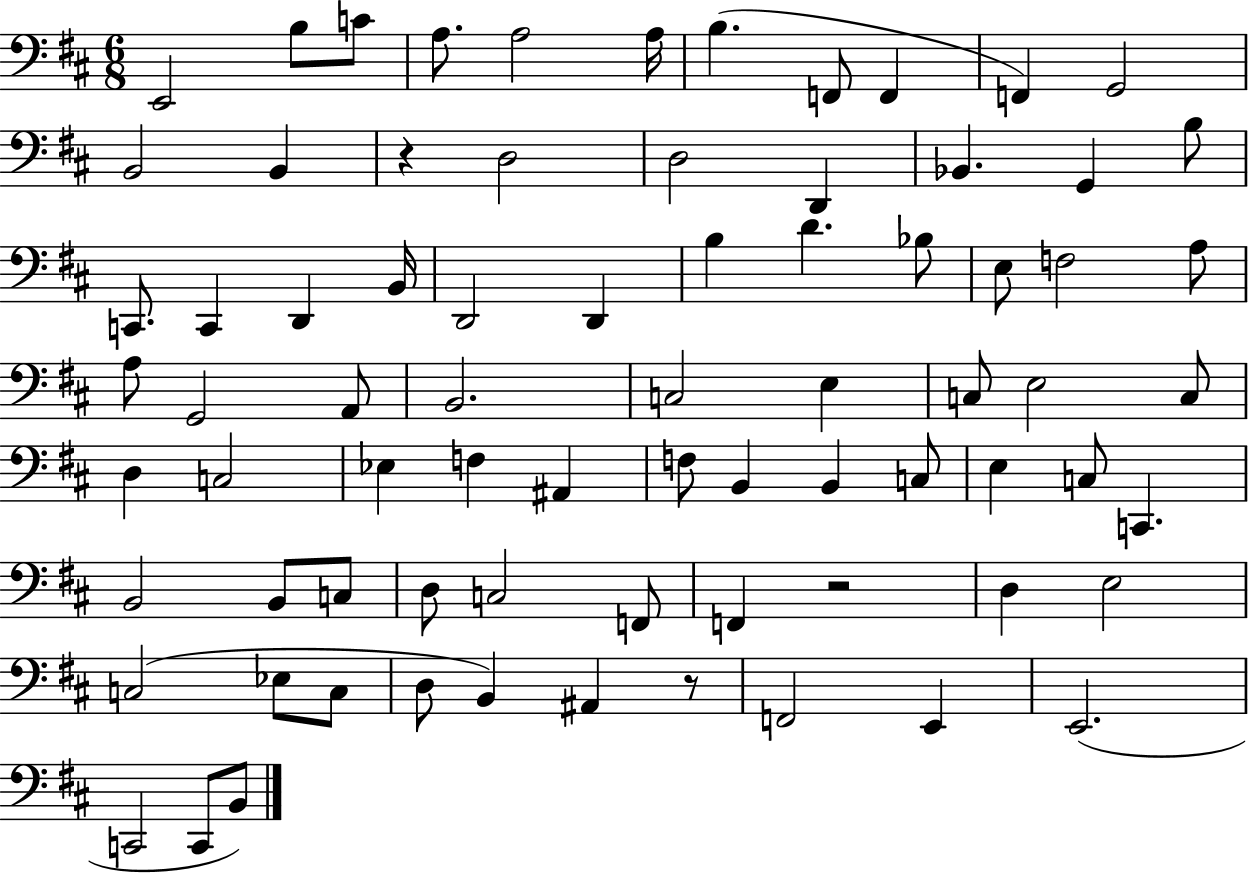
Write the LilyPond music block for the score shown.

{
  \clef bass
  \numericTimeSignature
  \time 6/8
  \key d \major
  e,2 b8 c'8 | a8. a2 a16 | b4.( f,8 f,4 | f,4) g,2 | \break b,2 b,4 | r4 d2 | d2 d,4 | bes,4. g,4 b8 | \break c,8. c,4 d,4 b,16 | d,2 d,4 | b4 d'4. bes8 | e8 f2 a8 | \break a8 g,2 a,8 | b,2. | c2 e4 | c8 e2 c8 | \break d4 c2 | ees4 f4 ais,4 | f8 b,4 b,4 c8 | e4 c8 c,4. | \break b,2 b,8 c8 | d8 c2 f,8 | f,4 r2 | d4 e2 | \break c2( ees8 c8 | d8 b,4) ais,4 r8 | f,2 e,4 | e,2.( | \break c,2 c,8 b,8) | \bar "|."
}